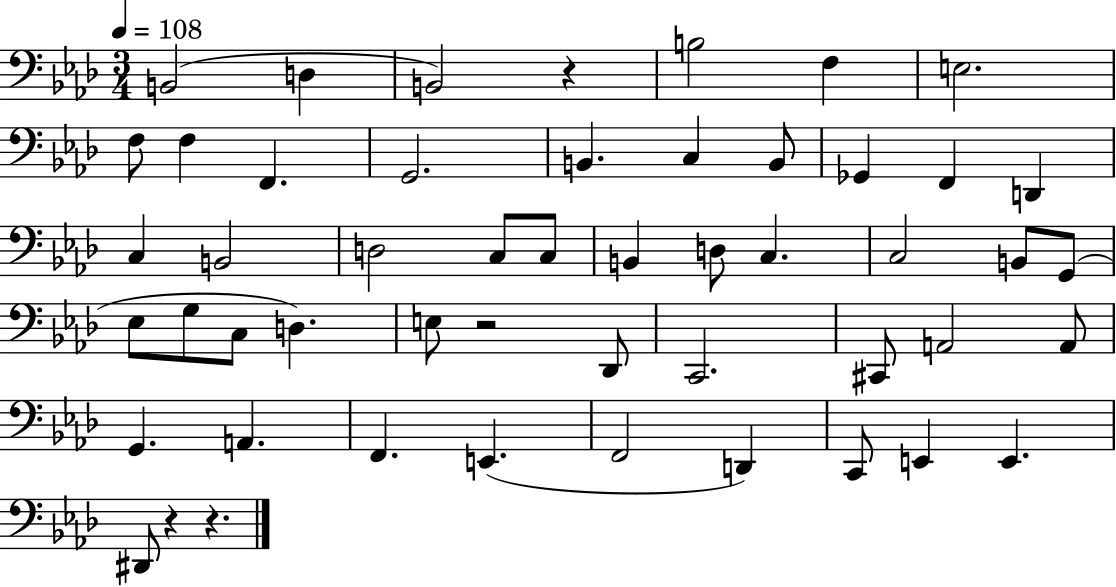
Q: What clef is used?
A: bass